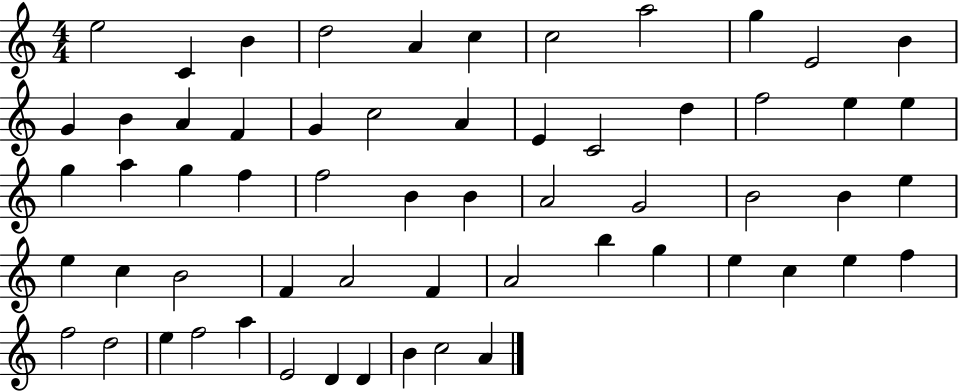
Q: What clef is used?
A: treble